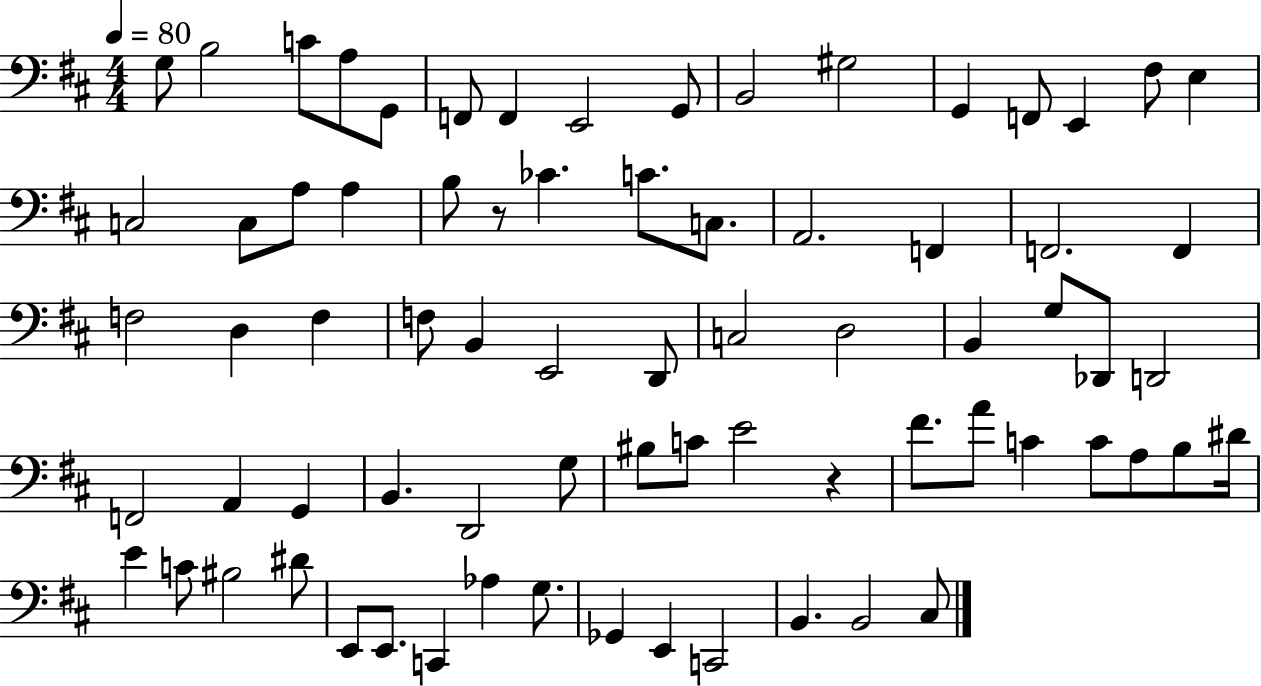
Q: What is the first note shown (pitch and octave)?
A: G3